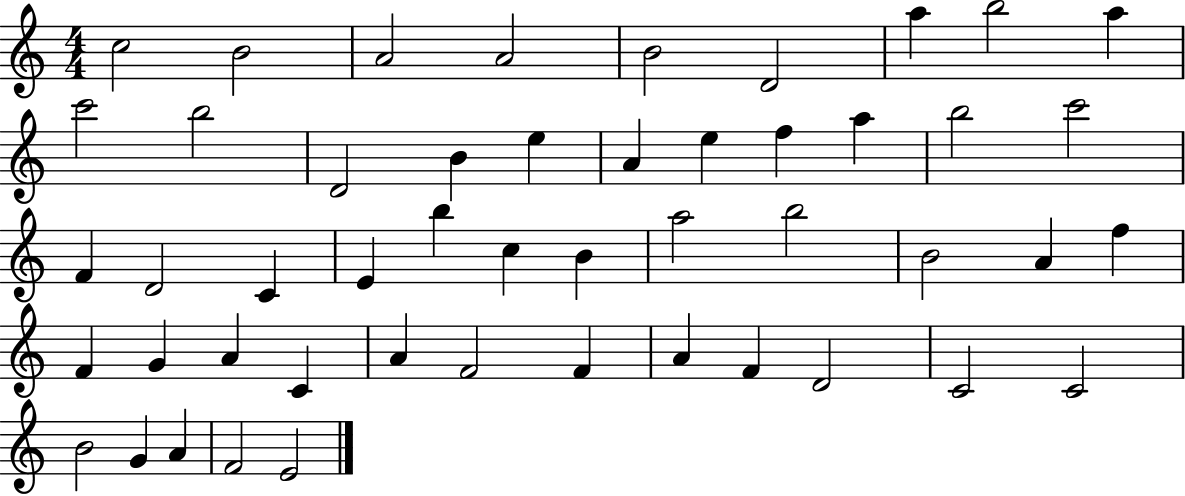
{
  \clef treble
  \numericTimeSignature
  \time 4/4
  \key c \major
  c''2 b'2 | a'2 a'2 | b'2 d'2 | a''4 b''2 a''4 | \break c'''2 b''2 | d'2 b'4 e''4 | a'4 e''4 f''4 a''4 | b''2 c'''2 | \break f'4 d'2 c'4 | e'4 b''4 c''4 b'4 | a''2 b''2 | b'2 a'4 f''4 | \break f'4 g'4 a'4 c'4 | a'4 f'2 f'4 | a'4 f'4 d'2 | c'2 c'2 | \break b'2 g'4 a'4 | f'2 e'2 | \bar "|."
}